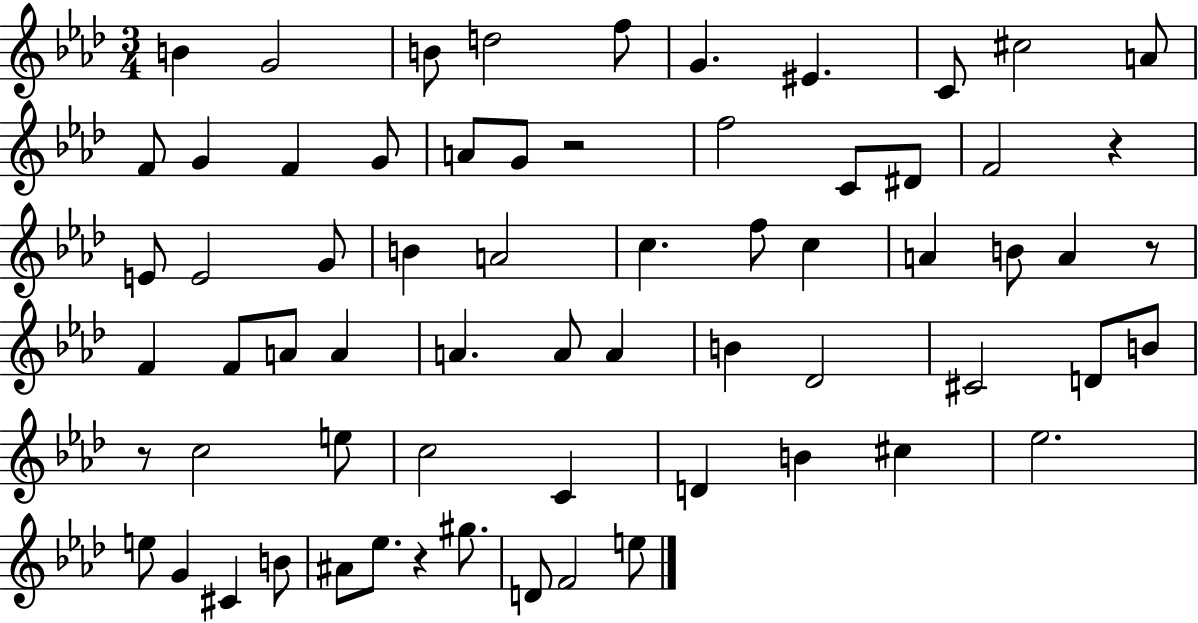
X:1
T:
M:3/4
L:1/8
K:Ab
=B2 G4 | =B =d4 f | G3 ^E3 | C ^c4 =A |
F G2 F2 G | =A G z4 | f4 C ^D | F4 z2 |
=E =E4 G | =B2 =A4 | c3 f c2 | =A2 =B =A2 z |
F2 F =A =A2 | =A3 =A =A2 | =B2 D4 | ^C4 =D =B |
z c4 =e | c4 C2 | =D2 =B2 ^c2 | e6 |
=e G2 ^C2 =B | ^A e3/2 z2 ^g3/2 | =D F4 =e |]